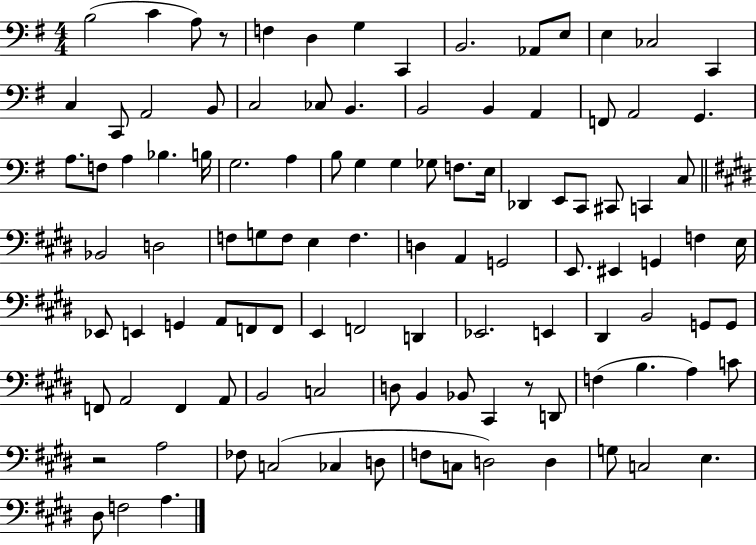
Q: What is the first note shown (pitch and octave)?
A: B3